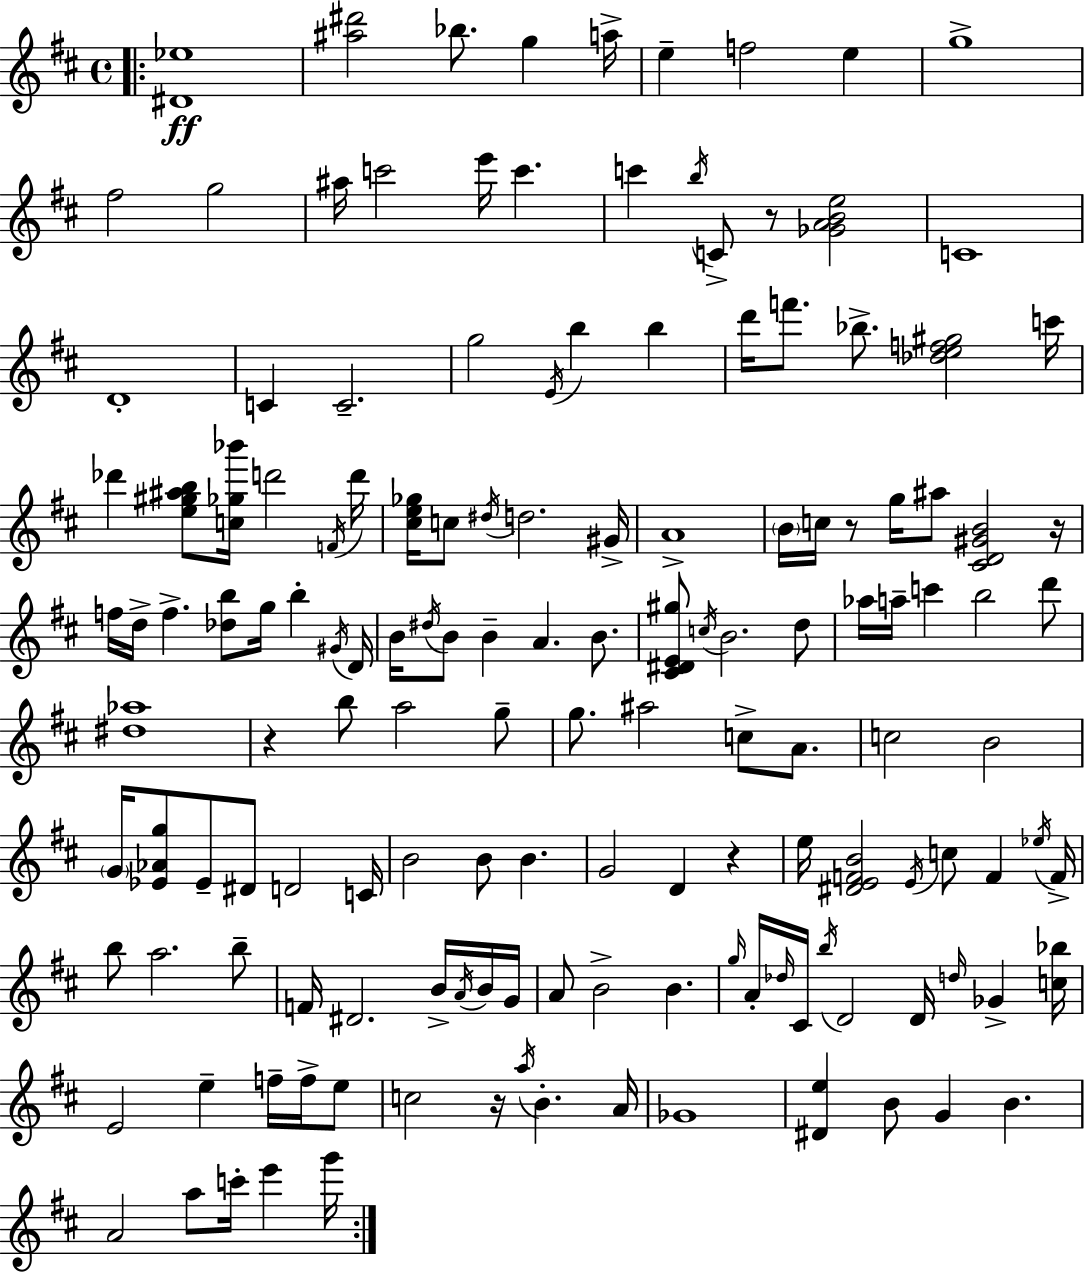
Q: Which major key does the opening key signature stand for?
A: D major